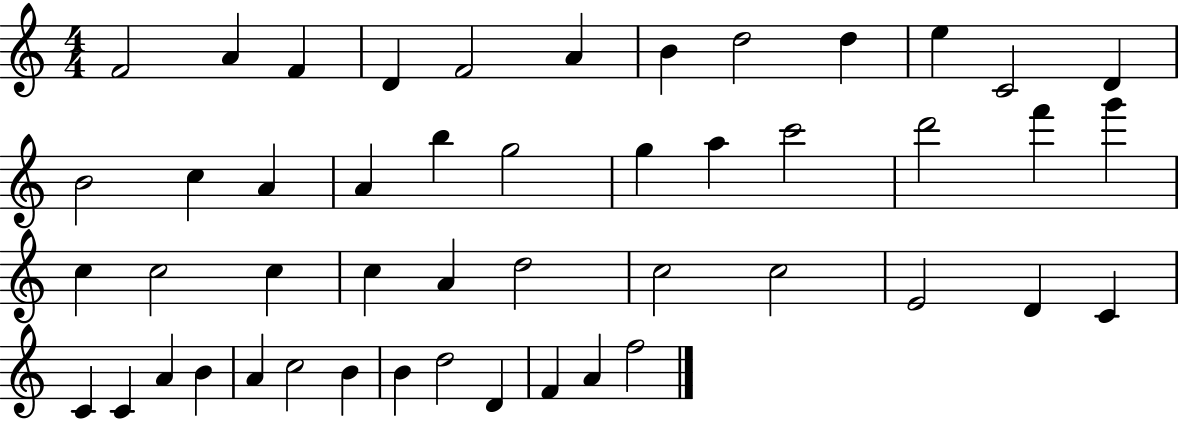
F4/h A4/q F4/q D4/q F4/h A4/q B4/q D5/h D5/q E5/q C4/h D4/q B4/h C5/q A4/q A4/q B5/q G5/h G5/q A5/q C6/h D6/h F6/q G6/q C5/q C5/h C5/q C5/q A4/q D5/h C5/h C5/h E4/h D4/q C4/q C4/q C4/q A4/q B4/q A4/q C5/h B4/q B4/q D5/h D4/q F4/q A4/q F5/h